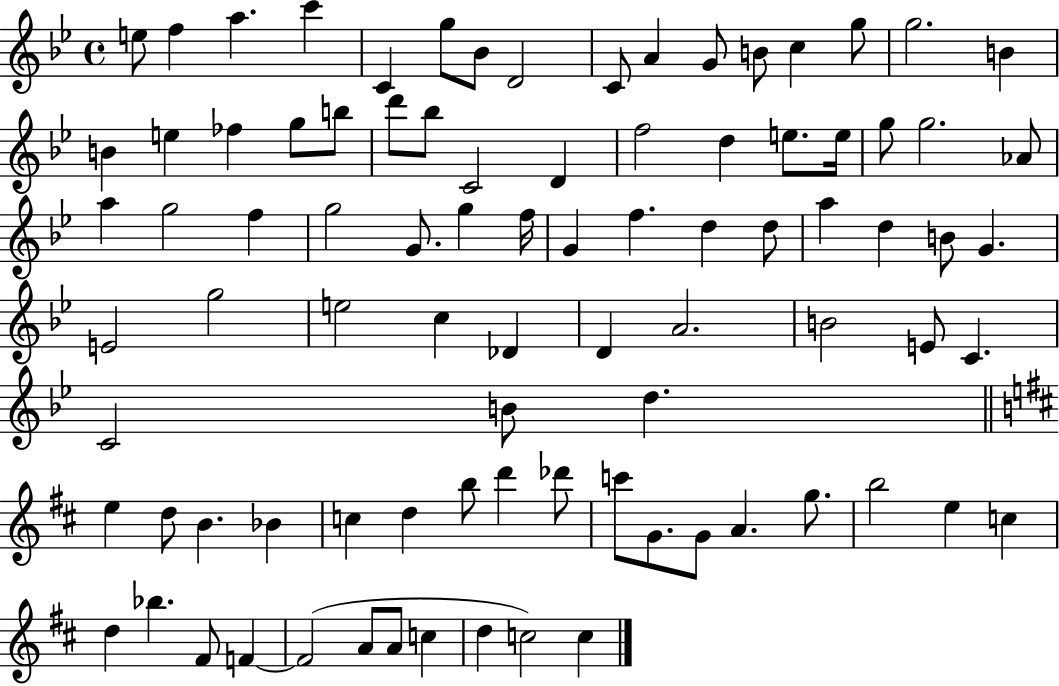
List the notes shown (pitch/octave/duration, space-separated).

E5/e F5/q A5/q. C6/q C4/q G5/e Bb4/e D4/h C4/e A4/q G4/e B4/e C5/q G5/e G5/h. B4/q B4/q E5/q Fb5/q G5/e B5/e D6/e Bb5/e C4/h D4/q F5/h D5/q E5/e. E5/s G5/e G5/h. Ab4/e A5/q G5/h F5/q G5/h G4/e. G5/q F5/s G4/q F5/q. D5/q D5/e A5/q D5/q B4/e G4/q. E4/h G5/h E5/h C5/q Db4/q D4/q A4/h. B4/h E4/e C4/q. C4/h B4/e D5/q. E5/q D5/e B4/q. Bb4/q C5/q D5/q B5/e D6/q Db6/e C6/e G4/e. G4/e A4/q. G5/e. B5/h E5/q C5/q D5/q Bb5/q. F#4/e F4/q F4/h A4/e A4/e C5/q D5/q C5/h C5/q